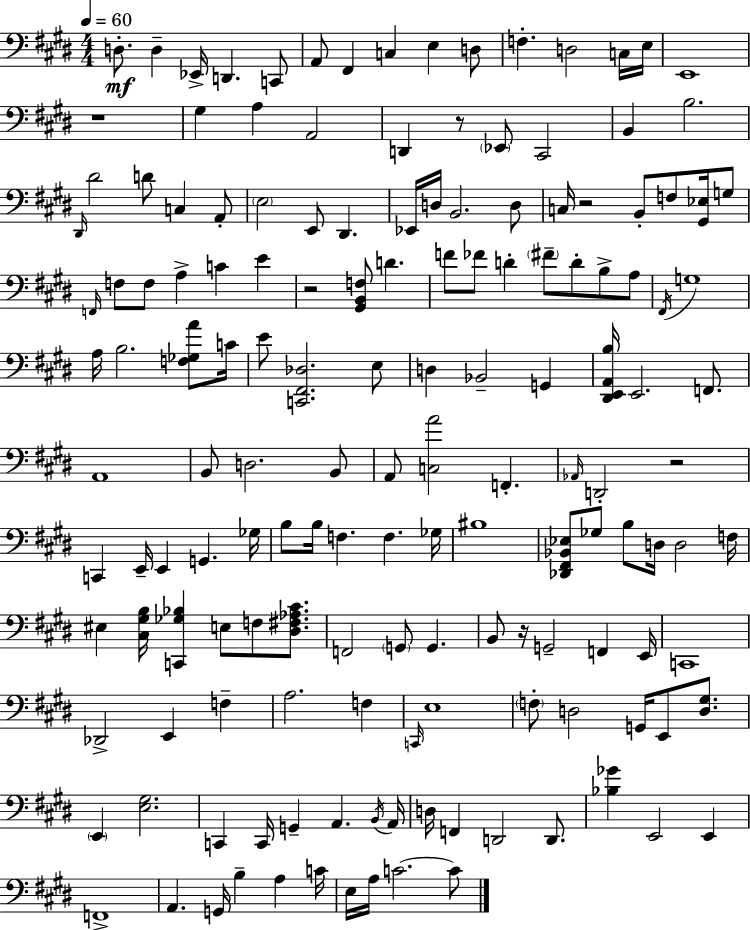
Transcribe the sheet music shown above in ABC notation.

X:1
T:
M:4/4
L:1/8
Q:1/4=60
K:E clef=bass
!mf!.=D,3/2 !tenuto!=D,2 !accent!_E,,/2 =D,,3 =C,, | A,, F,,2 =C,2 E,2 =D, | .=F,3 =D,4 =C,/2 E,/2 | E,,8 |
z8 | G,2 A,2 A,,4 | =D,,2 z _E,, C,,4 | B,,2 B,6 |
{D,,/2} D4 =D =C,2 .A,, | E,4 E,, D,,3 | _E,,/2 =D,/2 B,,6 =D, | =C,/2 z4 .B,, =F, [G,,_E,]/2 =G, |
{=F,,/2} =F, =F, !accent!A,2 =C2 E2 | z4 [G,,B,,=F,] =D3 | =F _F .=D2 !tenuto!^F .=D !accent!B, A, | {/F,,/2} =G,8 |
A,/2 B,6 [=F,_G,A] =C/2 | E [=C,,F,,_D,]6 E, | =D,2 !tenuto!_B,,4 =G,,2 | [D,,E,,A,,B,]/2 E,,6 =F,,3/2 |
A,,8 | B,, =D,6 B,, | A,, [=C,A]4 .=F,,3 | {_A,,/2} .=D,,4 z4 |
=C,,2 !tenuto!E,,/2 E,,2 =G,,3 _G,/2 | B, B,/2 =F,3 =F,3 _G,/2 | ^B,8 | [_D,,F,,_B,,_E,] _G, =B, =D,/2 =D,4 =F,/2 |
^E,2 [C,G,B,]/2 [=C,,_G,_B,]2 =E, =F, [D,^F,_A,^C]3/2 | =F,,4 =G,, =G,,3 | B,, z/2 !tenuto!=G,,4 =F,,2 E,,/2 | =C,,8 |
!accent!_D,,4 E,,2 !tenuto!=F,2 | A,6 =F,2 | {=C,,/2} E,8 | .=F, =D,4 =G,,/2 E,, [=D,^G,]3/2 |
E,,2 [E,G,]6 | =C,,2 =C,,/2 !tenuto!=G,,2 A,,3 {/B,,/2} A,,/2 | =D,/2 =F,,2 =D,,4 =D,,3/2 | [_B,_G]2 E,,4 E,,2 |
!accent!=F,,8 | A,,3 =G,,/2 !tenuto!B,2 A,2 =C/2 | E,/2 A,/2 =C6- =C |]